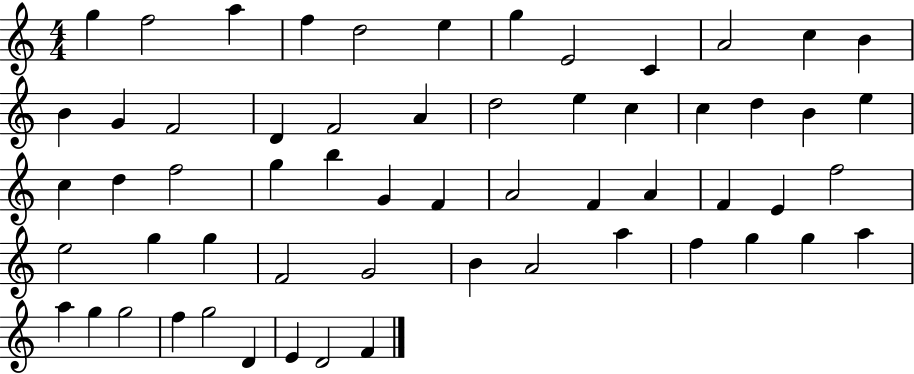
G5/q F5/h A5/q F5/q D5/h E5/q G5/q E4/h C4/q A4/h C5/q B4/q B4/q G4/q F4/h D4/q F4/h A4/q D5/h E5/q C5/q C5/q D5/q B4/q E5/q C5/q D5/q F5/h G5/q B5/q G4/q F4/q A4/h F4/q A4/q F4/q E4/q F5/h E5/h G5/q G5/q F4/h G4/h B4/q A4/h A5/q F5/q G5/q G5/q A5/q A5/q G5/q G5/h F5/q G5/h D4/q E4/q D4/h F4/q